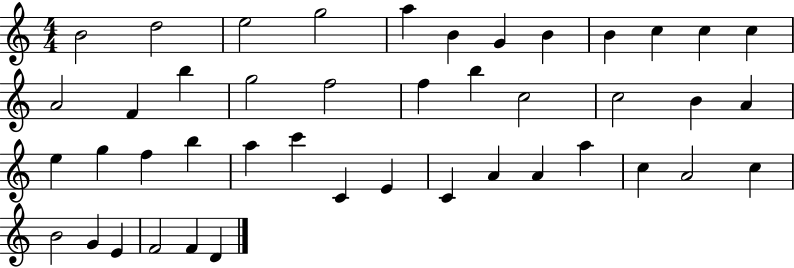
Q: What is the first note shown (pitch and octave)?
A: B4